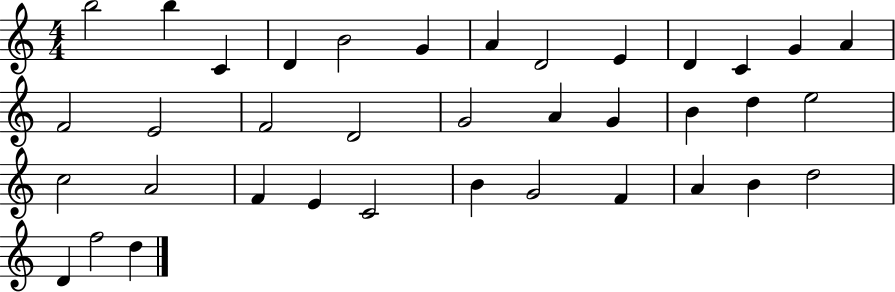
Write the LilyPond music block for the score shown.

{
  \clef treble
  \numericTimeSignature
  \time 4/4
  \key c \major
  b''2 b''4 c'4 | d'4 b'2 g'4 | a'4 d'2 e'4 | d'4 c'4 g'4 a'4 | \break f'2 e'2 | f'2 d'2 | g'2 a'4 g'4 | b'4 d''4 e''2 | \break c''2 a'2 | f'4 e'4 c'2 | b'4 g'2 f'4 | a'4 b'4 d''2 | \break d'4 f''2 d''4 | \bar "|."
}